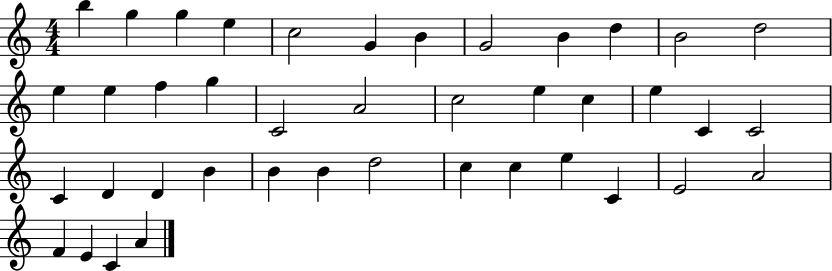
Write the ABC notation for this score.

X:1
T:
M:4/4
L:1/8
K:C
b2 g2 g2 e2 | c4 G2 B2 | G4 B2 d2 | B4 d4 |
e2 e2 f2 g2 | C4 A4 | c4 e2 c2 | e2 C2 C4 |
C2 D2 D2 B2 | B2 B2 d4 | c2 c2 e2 C2 | E4 A4 |
F2 E2 C2 A2 |]